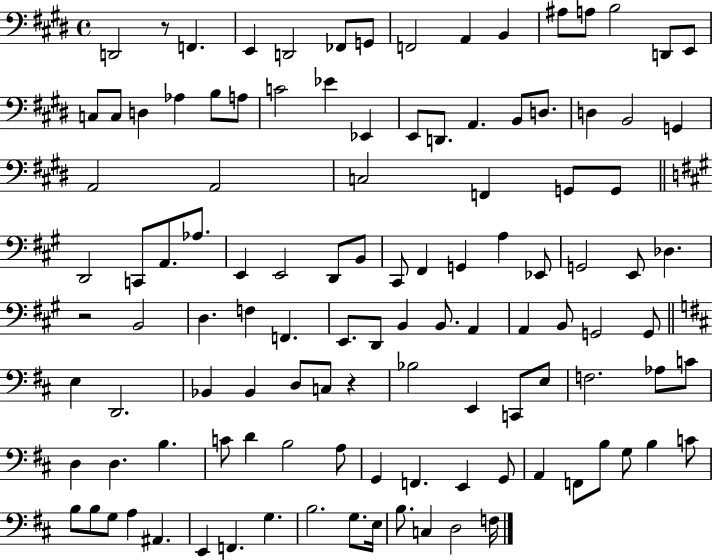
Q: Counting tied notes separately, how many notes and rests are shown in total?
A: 114